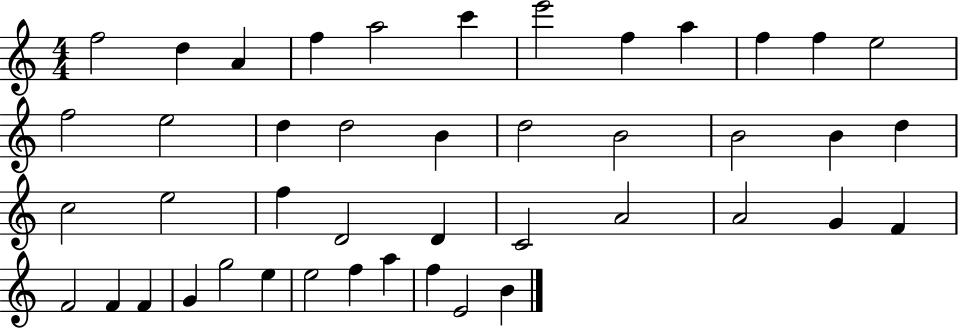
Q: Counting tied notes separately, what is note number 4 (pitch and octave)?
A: F5